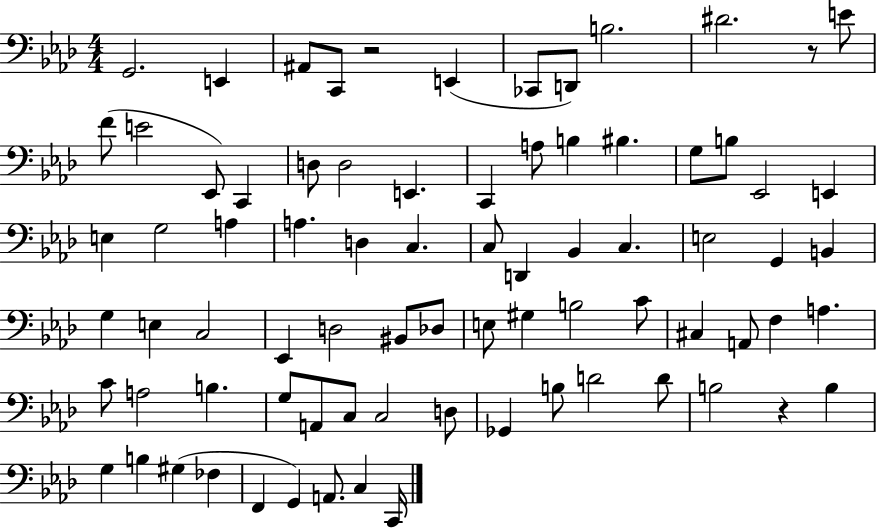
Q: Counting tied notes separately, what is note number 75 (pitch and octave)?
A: C3